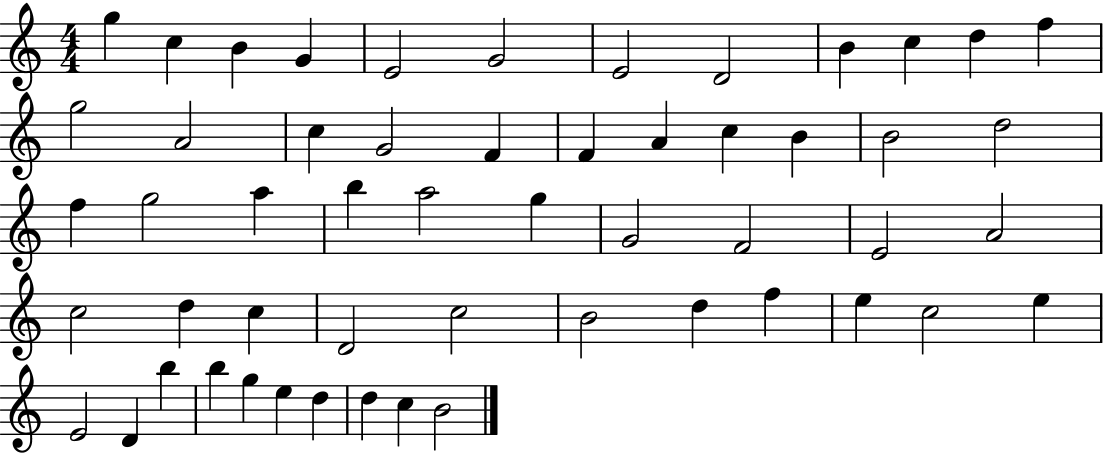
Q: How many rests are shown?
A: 0